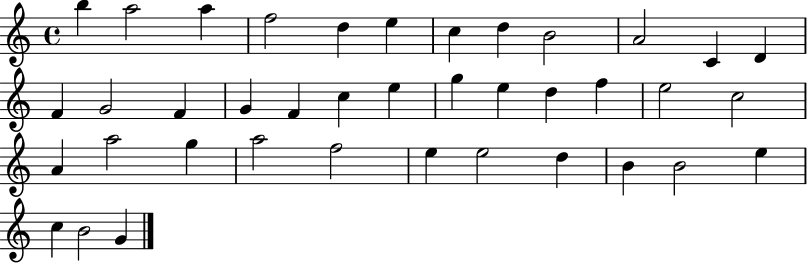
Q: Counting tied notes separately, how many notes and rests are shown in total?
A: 39